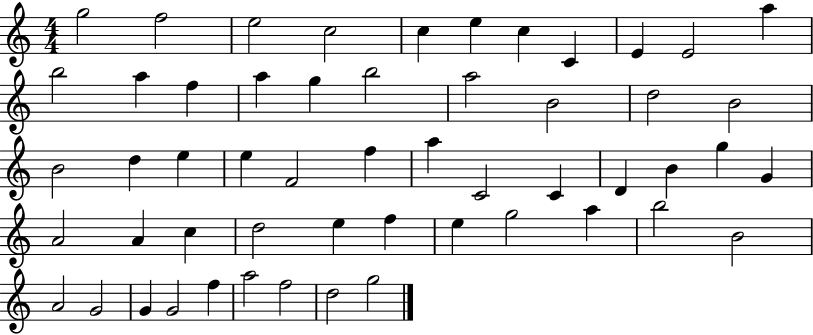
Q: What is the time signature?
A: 4/4